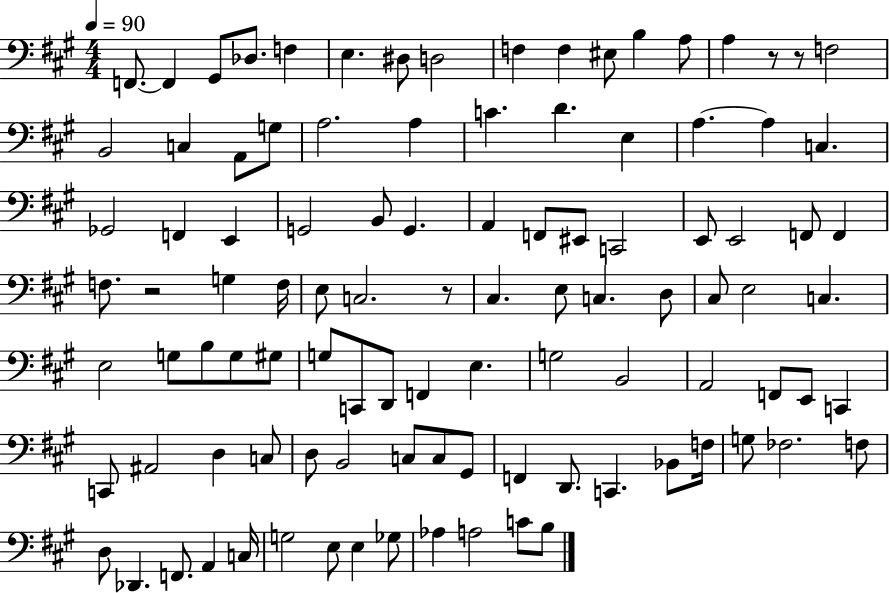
F2/e. F2/q G#2/e Db3/e. F3/q E3/q. D#3/e D3/h F3/q F3/q E#3/e B3/q A3/e A3/q R/e R/e F3/h B2/h C3/q A2/e G3/e A3/h. A3/q C4/q. D4/q. E3/q A3/q. A3/q C3/q. Gb2/h F2/q E2/q G2/h B2/e G2/q. A2/q F2/e E#2/e C2/h E2/e E2/h F2/e F2/q F3/e. R/h G3/q F3/s E3/e C3/h. R/e C#3/q. E3/e C3/q. D3/e C#3/e E3/h C3/q. E3/h G3/e B3/e G3/e G#3/e G3/e C2/e D2/e F2/q E3/q. G3/h B2/h A2/h F2/e E2/e C2/q C2/e A#2/h D3/q C3/e D3/e B2/h C3/e C3/e G#2/e F2/q D2/e. C2/q. Bb2/e F3/s G3/e Fb3/h. F3/e D3/e Db2/q. F2/e. A2/q C3/s G3/h E3/e E3/q Gb3/e Ab3/q A3/h C4/e B3/e